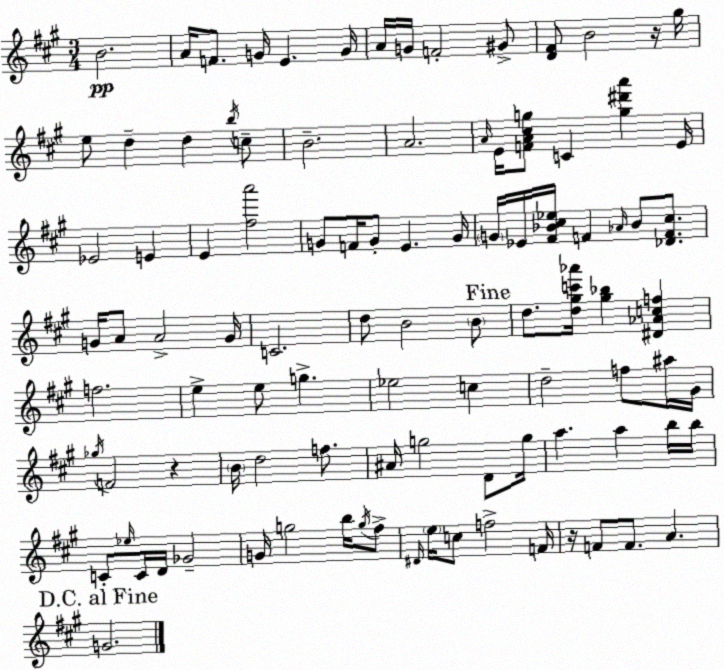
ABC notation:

X:1
T:
M:3/4
L:1/8
K:A
!pp!B6 | A/2 =F3/2 =G/2 E3 =G/2 | A/2 =G/2 .=F4 !accent!^G | [DF] B4 z/2 g/2 |
e !tenuto!d2 d2 {/b/2} !tenuto!=c | !tenuto!B6 | A6 | {A/2} E/2 [=FAc=g] =C2 [=g^d'a']2 E/2 |
_E4 =E2 | E2 [fa']4 | =G =F/2 .=G E3 =G/2 | =G/2 _E/2 [F_Bc_e]/2 =F2 {_A/2} _B [_D=Fc]3/2 |
=G/2 A !accent!A4 =G/2 | =C6 | d B4 B "^Fine"| d3/2 [dg=c'_a']/2 [g_b]2 [^D_A=c=f]2 |
=f6 | !accent!e2 e !accent!=g3 | _e4 =c2 | !tenuto!d4 =f ^a/2 G/2 |
{/_g/2} =F4 z2 | B/2 d4 =f3/2 | ^A/2 =g4 D =g/2 | a3 a2 b/2 b/2 |
.=C {_e/2} =C/2 D/2 !tenuto!_G4 | =G/2 =g4 b/2 {/=g/2} !accent!f | {^D/2} e/2 =c !accent!=f4 =F/2 | z/2 =F =F3/2 A3 |
=G6 "^D.C. al Fine"|]